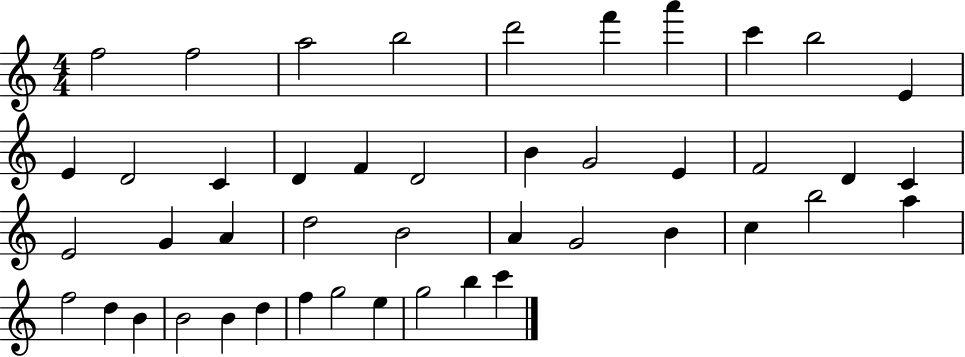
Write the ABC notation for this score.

X:1
T:
M:4/4
L:1/8
K:C
f4 f4 | a4 b4 | d'4 f'2 a'2 | c'2 b4 E2 |
E2 D4 C2 | D2 F2 D4 | B2 G4 E2 | F4 D2 C2 |
E4 G2 A2 | d4 B4 | A2 G4 B2 | c2 b4 a2 |
f4 d2 B2 | B4 B2 d2 | f2 g4 e2 | g4 b2 c'2 |]